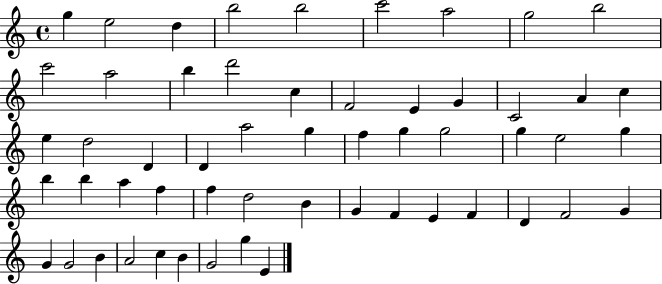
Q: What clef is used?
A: treble